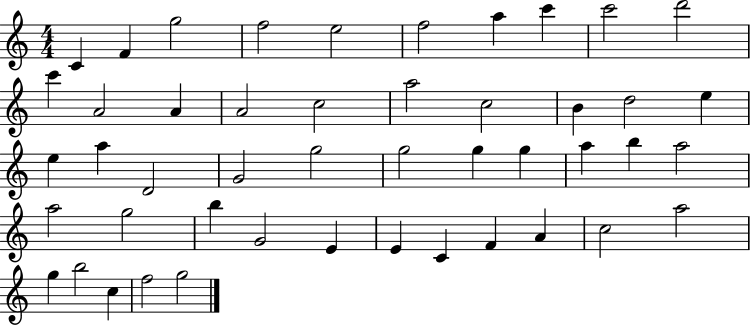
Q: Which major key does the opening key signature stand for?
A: C major